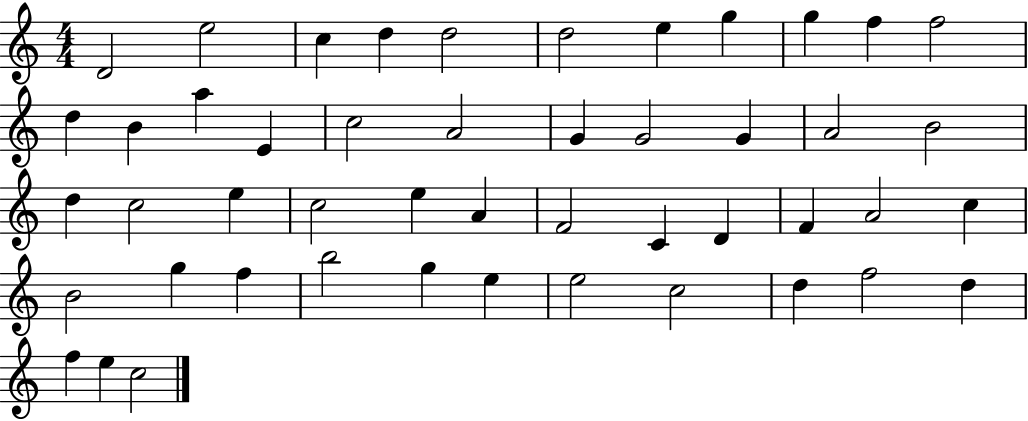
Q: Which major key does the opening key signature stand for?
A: C major